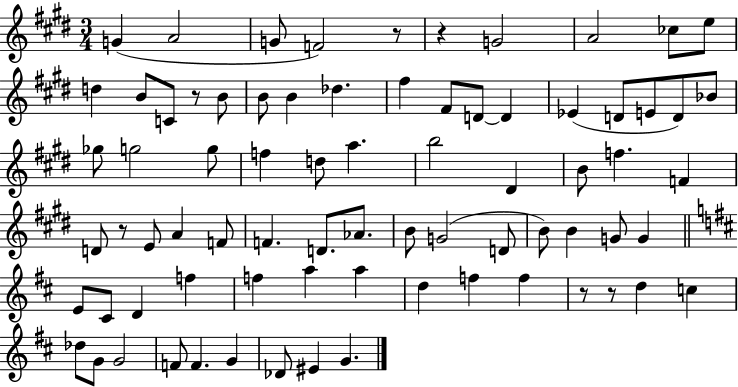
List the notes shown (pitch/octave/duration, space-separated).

G4/q A4/h G4/e F4/h R/e R/q G4/h A4/h Cb5/e E5/e D5/q B4/e C4/e R/e B4/e B4/e B4/q Db5/q. F#5/q F#4/e D4/e D4/q Eb4/q D4/e E4/e D4/e Bb4/e Gb5/e G5/h G5/e F5/q D5/e A5/q. B5/h D#4/q B4/e F5/q. F4/q D4/e R/e E4/e A4/q F4/e F4/q. D4/e. Ab4/e. B4/e G4/h D4/e B4/e B4/q G4/e G4/q E4/e C#4/e D4/q F5/q F5/q A5/q A5/q D5/q F5/q F5/q R/e R/e D5/q C5/q Db5/e G4/e G4/h F4/e F4/q. G4/q Db4/e E#4/q G4/q.